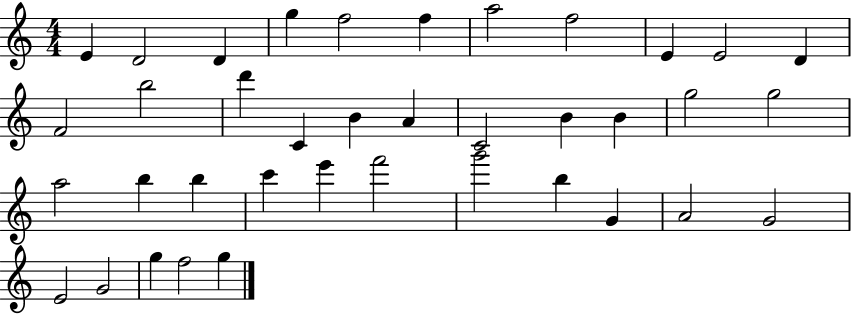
{
  \clef treble
  \numericTimeSignature
  \time 4/4
  \key c \major
  e'4 d'2 d'4 | g''4 f''2 f''4 | a''2 f''2 | e'4 e'2 d'4 | \break f'2 b''2 | d'''4 c'4 b'4 a'4 | c'2 b'4 b'4 | g''2 g''2 | \break a''2 b''4 b''4 | c'''4 e'''4 f'''2 | g'''2 b''4 g'4 | a'2 g'2 | \break e'2 g'2 | g''4 f''2 g''4 | \bar "|."
}